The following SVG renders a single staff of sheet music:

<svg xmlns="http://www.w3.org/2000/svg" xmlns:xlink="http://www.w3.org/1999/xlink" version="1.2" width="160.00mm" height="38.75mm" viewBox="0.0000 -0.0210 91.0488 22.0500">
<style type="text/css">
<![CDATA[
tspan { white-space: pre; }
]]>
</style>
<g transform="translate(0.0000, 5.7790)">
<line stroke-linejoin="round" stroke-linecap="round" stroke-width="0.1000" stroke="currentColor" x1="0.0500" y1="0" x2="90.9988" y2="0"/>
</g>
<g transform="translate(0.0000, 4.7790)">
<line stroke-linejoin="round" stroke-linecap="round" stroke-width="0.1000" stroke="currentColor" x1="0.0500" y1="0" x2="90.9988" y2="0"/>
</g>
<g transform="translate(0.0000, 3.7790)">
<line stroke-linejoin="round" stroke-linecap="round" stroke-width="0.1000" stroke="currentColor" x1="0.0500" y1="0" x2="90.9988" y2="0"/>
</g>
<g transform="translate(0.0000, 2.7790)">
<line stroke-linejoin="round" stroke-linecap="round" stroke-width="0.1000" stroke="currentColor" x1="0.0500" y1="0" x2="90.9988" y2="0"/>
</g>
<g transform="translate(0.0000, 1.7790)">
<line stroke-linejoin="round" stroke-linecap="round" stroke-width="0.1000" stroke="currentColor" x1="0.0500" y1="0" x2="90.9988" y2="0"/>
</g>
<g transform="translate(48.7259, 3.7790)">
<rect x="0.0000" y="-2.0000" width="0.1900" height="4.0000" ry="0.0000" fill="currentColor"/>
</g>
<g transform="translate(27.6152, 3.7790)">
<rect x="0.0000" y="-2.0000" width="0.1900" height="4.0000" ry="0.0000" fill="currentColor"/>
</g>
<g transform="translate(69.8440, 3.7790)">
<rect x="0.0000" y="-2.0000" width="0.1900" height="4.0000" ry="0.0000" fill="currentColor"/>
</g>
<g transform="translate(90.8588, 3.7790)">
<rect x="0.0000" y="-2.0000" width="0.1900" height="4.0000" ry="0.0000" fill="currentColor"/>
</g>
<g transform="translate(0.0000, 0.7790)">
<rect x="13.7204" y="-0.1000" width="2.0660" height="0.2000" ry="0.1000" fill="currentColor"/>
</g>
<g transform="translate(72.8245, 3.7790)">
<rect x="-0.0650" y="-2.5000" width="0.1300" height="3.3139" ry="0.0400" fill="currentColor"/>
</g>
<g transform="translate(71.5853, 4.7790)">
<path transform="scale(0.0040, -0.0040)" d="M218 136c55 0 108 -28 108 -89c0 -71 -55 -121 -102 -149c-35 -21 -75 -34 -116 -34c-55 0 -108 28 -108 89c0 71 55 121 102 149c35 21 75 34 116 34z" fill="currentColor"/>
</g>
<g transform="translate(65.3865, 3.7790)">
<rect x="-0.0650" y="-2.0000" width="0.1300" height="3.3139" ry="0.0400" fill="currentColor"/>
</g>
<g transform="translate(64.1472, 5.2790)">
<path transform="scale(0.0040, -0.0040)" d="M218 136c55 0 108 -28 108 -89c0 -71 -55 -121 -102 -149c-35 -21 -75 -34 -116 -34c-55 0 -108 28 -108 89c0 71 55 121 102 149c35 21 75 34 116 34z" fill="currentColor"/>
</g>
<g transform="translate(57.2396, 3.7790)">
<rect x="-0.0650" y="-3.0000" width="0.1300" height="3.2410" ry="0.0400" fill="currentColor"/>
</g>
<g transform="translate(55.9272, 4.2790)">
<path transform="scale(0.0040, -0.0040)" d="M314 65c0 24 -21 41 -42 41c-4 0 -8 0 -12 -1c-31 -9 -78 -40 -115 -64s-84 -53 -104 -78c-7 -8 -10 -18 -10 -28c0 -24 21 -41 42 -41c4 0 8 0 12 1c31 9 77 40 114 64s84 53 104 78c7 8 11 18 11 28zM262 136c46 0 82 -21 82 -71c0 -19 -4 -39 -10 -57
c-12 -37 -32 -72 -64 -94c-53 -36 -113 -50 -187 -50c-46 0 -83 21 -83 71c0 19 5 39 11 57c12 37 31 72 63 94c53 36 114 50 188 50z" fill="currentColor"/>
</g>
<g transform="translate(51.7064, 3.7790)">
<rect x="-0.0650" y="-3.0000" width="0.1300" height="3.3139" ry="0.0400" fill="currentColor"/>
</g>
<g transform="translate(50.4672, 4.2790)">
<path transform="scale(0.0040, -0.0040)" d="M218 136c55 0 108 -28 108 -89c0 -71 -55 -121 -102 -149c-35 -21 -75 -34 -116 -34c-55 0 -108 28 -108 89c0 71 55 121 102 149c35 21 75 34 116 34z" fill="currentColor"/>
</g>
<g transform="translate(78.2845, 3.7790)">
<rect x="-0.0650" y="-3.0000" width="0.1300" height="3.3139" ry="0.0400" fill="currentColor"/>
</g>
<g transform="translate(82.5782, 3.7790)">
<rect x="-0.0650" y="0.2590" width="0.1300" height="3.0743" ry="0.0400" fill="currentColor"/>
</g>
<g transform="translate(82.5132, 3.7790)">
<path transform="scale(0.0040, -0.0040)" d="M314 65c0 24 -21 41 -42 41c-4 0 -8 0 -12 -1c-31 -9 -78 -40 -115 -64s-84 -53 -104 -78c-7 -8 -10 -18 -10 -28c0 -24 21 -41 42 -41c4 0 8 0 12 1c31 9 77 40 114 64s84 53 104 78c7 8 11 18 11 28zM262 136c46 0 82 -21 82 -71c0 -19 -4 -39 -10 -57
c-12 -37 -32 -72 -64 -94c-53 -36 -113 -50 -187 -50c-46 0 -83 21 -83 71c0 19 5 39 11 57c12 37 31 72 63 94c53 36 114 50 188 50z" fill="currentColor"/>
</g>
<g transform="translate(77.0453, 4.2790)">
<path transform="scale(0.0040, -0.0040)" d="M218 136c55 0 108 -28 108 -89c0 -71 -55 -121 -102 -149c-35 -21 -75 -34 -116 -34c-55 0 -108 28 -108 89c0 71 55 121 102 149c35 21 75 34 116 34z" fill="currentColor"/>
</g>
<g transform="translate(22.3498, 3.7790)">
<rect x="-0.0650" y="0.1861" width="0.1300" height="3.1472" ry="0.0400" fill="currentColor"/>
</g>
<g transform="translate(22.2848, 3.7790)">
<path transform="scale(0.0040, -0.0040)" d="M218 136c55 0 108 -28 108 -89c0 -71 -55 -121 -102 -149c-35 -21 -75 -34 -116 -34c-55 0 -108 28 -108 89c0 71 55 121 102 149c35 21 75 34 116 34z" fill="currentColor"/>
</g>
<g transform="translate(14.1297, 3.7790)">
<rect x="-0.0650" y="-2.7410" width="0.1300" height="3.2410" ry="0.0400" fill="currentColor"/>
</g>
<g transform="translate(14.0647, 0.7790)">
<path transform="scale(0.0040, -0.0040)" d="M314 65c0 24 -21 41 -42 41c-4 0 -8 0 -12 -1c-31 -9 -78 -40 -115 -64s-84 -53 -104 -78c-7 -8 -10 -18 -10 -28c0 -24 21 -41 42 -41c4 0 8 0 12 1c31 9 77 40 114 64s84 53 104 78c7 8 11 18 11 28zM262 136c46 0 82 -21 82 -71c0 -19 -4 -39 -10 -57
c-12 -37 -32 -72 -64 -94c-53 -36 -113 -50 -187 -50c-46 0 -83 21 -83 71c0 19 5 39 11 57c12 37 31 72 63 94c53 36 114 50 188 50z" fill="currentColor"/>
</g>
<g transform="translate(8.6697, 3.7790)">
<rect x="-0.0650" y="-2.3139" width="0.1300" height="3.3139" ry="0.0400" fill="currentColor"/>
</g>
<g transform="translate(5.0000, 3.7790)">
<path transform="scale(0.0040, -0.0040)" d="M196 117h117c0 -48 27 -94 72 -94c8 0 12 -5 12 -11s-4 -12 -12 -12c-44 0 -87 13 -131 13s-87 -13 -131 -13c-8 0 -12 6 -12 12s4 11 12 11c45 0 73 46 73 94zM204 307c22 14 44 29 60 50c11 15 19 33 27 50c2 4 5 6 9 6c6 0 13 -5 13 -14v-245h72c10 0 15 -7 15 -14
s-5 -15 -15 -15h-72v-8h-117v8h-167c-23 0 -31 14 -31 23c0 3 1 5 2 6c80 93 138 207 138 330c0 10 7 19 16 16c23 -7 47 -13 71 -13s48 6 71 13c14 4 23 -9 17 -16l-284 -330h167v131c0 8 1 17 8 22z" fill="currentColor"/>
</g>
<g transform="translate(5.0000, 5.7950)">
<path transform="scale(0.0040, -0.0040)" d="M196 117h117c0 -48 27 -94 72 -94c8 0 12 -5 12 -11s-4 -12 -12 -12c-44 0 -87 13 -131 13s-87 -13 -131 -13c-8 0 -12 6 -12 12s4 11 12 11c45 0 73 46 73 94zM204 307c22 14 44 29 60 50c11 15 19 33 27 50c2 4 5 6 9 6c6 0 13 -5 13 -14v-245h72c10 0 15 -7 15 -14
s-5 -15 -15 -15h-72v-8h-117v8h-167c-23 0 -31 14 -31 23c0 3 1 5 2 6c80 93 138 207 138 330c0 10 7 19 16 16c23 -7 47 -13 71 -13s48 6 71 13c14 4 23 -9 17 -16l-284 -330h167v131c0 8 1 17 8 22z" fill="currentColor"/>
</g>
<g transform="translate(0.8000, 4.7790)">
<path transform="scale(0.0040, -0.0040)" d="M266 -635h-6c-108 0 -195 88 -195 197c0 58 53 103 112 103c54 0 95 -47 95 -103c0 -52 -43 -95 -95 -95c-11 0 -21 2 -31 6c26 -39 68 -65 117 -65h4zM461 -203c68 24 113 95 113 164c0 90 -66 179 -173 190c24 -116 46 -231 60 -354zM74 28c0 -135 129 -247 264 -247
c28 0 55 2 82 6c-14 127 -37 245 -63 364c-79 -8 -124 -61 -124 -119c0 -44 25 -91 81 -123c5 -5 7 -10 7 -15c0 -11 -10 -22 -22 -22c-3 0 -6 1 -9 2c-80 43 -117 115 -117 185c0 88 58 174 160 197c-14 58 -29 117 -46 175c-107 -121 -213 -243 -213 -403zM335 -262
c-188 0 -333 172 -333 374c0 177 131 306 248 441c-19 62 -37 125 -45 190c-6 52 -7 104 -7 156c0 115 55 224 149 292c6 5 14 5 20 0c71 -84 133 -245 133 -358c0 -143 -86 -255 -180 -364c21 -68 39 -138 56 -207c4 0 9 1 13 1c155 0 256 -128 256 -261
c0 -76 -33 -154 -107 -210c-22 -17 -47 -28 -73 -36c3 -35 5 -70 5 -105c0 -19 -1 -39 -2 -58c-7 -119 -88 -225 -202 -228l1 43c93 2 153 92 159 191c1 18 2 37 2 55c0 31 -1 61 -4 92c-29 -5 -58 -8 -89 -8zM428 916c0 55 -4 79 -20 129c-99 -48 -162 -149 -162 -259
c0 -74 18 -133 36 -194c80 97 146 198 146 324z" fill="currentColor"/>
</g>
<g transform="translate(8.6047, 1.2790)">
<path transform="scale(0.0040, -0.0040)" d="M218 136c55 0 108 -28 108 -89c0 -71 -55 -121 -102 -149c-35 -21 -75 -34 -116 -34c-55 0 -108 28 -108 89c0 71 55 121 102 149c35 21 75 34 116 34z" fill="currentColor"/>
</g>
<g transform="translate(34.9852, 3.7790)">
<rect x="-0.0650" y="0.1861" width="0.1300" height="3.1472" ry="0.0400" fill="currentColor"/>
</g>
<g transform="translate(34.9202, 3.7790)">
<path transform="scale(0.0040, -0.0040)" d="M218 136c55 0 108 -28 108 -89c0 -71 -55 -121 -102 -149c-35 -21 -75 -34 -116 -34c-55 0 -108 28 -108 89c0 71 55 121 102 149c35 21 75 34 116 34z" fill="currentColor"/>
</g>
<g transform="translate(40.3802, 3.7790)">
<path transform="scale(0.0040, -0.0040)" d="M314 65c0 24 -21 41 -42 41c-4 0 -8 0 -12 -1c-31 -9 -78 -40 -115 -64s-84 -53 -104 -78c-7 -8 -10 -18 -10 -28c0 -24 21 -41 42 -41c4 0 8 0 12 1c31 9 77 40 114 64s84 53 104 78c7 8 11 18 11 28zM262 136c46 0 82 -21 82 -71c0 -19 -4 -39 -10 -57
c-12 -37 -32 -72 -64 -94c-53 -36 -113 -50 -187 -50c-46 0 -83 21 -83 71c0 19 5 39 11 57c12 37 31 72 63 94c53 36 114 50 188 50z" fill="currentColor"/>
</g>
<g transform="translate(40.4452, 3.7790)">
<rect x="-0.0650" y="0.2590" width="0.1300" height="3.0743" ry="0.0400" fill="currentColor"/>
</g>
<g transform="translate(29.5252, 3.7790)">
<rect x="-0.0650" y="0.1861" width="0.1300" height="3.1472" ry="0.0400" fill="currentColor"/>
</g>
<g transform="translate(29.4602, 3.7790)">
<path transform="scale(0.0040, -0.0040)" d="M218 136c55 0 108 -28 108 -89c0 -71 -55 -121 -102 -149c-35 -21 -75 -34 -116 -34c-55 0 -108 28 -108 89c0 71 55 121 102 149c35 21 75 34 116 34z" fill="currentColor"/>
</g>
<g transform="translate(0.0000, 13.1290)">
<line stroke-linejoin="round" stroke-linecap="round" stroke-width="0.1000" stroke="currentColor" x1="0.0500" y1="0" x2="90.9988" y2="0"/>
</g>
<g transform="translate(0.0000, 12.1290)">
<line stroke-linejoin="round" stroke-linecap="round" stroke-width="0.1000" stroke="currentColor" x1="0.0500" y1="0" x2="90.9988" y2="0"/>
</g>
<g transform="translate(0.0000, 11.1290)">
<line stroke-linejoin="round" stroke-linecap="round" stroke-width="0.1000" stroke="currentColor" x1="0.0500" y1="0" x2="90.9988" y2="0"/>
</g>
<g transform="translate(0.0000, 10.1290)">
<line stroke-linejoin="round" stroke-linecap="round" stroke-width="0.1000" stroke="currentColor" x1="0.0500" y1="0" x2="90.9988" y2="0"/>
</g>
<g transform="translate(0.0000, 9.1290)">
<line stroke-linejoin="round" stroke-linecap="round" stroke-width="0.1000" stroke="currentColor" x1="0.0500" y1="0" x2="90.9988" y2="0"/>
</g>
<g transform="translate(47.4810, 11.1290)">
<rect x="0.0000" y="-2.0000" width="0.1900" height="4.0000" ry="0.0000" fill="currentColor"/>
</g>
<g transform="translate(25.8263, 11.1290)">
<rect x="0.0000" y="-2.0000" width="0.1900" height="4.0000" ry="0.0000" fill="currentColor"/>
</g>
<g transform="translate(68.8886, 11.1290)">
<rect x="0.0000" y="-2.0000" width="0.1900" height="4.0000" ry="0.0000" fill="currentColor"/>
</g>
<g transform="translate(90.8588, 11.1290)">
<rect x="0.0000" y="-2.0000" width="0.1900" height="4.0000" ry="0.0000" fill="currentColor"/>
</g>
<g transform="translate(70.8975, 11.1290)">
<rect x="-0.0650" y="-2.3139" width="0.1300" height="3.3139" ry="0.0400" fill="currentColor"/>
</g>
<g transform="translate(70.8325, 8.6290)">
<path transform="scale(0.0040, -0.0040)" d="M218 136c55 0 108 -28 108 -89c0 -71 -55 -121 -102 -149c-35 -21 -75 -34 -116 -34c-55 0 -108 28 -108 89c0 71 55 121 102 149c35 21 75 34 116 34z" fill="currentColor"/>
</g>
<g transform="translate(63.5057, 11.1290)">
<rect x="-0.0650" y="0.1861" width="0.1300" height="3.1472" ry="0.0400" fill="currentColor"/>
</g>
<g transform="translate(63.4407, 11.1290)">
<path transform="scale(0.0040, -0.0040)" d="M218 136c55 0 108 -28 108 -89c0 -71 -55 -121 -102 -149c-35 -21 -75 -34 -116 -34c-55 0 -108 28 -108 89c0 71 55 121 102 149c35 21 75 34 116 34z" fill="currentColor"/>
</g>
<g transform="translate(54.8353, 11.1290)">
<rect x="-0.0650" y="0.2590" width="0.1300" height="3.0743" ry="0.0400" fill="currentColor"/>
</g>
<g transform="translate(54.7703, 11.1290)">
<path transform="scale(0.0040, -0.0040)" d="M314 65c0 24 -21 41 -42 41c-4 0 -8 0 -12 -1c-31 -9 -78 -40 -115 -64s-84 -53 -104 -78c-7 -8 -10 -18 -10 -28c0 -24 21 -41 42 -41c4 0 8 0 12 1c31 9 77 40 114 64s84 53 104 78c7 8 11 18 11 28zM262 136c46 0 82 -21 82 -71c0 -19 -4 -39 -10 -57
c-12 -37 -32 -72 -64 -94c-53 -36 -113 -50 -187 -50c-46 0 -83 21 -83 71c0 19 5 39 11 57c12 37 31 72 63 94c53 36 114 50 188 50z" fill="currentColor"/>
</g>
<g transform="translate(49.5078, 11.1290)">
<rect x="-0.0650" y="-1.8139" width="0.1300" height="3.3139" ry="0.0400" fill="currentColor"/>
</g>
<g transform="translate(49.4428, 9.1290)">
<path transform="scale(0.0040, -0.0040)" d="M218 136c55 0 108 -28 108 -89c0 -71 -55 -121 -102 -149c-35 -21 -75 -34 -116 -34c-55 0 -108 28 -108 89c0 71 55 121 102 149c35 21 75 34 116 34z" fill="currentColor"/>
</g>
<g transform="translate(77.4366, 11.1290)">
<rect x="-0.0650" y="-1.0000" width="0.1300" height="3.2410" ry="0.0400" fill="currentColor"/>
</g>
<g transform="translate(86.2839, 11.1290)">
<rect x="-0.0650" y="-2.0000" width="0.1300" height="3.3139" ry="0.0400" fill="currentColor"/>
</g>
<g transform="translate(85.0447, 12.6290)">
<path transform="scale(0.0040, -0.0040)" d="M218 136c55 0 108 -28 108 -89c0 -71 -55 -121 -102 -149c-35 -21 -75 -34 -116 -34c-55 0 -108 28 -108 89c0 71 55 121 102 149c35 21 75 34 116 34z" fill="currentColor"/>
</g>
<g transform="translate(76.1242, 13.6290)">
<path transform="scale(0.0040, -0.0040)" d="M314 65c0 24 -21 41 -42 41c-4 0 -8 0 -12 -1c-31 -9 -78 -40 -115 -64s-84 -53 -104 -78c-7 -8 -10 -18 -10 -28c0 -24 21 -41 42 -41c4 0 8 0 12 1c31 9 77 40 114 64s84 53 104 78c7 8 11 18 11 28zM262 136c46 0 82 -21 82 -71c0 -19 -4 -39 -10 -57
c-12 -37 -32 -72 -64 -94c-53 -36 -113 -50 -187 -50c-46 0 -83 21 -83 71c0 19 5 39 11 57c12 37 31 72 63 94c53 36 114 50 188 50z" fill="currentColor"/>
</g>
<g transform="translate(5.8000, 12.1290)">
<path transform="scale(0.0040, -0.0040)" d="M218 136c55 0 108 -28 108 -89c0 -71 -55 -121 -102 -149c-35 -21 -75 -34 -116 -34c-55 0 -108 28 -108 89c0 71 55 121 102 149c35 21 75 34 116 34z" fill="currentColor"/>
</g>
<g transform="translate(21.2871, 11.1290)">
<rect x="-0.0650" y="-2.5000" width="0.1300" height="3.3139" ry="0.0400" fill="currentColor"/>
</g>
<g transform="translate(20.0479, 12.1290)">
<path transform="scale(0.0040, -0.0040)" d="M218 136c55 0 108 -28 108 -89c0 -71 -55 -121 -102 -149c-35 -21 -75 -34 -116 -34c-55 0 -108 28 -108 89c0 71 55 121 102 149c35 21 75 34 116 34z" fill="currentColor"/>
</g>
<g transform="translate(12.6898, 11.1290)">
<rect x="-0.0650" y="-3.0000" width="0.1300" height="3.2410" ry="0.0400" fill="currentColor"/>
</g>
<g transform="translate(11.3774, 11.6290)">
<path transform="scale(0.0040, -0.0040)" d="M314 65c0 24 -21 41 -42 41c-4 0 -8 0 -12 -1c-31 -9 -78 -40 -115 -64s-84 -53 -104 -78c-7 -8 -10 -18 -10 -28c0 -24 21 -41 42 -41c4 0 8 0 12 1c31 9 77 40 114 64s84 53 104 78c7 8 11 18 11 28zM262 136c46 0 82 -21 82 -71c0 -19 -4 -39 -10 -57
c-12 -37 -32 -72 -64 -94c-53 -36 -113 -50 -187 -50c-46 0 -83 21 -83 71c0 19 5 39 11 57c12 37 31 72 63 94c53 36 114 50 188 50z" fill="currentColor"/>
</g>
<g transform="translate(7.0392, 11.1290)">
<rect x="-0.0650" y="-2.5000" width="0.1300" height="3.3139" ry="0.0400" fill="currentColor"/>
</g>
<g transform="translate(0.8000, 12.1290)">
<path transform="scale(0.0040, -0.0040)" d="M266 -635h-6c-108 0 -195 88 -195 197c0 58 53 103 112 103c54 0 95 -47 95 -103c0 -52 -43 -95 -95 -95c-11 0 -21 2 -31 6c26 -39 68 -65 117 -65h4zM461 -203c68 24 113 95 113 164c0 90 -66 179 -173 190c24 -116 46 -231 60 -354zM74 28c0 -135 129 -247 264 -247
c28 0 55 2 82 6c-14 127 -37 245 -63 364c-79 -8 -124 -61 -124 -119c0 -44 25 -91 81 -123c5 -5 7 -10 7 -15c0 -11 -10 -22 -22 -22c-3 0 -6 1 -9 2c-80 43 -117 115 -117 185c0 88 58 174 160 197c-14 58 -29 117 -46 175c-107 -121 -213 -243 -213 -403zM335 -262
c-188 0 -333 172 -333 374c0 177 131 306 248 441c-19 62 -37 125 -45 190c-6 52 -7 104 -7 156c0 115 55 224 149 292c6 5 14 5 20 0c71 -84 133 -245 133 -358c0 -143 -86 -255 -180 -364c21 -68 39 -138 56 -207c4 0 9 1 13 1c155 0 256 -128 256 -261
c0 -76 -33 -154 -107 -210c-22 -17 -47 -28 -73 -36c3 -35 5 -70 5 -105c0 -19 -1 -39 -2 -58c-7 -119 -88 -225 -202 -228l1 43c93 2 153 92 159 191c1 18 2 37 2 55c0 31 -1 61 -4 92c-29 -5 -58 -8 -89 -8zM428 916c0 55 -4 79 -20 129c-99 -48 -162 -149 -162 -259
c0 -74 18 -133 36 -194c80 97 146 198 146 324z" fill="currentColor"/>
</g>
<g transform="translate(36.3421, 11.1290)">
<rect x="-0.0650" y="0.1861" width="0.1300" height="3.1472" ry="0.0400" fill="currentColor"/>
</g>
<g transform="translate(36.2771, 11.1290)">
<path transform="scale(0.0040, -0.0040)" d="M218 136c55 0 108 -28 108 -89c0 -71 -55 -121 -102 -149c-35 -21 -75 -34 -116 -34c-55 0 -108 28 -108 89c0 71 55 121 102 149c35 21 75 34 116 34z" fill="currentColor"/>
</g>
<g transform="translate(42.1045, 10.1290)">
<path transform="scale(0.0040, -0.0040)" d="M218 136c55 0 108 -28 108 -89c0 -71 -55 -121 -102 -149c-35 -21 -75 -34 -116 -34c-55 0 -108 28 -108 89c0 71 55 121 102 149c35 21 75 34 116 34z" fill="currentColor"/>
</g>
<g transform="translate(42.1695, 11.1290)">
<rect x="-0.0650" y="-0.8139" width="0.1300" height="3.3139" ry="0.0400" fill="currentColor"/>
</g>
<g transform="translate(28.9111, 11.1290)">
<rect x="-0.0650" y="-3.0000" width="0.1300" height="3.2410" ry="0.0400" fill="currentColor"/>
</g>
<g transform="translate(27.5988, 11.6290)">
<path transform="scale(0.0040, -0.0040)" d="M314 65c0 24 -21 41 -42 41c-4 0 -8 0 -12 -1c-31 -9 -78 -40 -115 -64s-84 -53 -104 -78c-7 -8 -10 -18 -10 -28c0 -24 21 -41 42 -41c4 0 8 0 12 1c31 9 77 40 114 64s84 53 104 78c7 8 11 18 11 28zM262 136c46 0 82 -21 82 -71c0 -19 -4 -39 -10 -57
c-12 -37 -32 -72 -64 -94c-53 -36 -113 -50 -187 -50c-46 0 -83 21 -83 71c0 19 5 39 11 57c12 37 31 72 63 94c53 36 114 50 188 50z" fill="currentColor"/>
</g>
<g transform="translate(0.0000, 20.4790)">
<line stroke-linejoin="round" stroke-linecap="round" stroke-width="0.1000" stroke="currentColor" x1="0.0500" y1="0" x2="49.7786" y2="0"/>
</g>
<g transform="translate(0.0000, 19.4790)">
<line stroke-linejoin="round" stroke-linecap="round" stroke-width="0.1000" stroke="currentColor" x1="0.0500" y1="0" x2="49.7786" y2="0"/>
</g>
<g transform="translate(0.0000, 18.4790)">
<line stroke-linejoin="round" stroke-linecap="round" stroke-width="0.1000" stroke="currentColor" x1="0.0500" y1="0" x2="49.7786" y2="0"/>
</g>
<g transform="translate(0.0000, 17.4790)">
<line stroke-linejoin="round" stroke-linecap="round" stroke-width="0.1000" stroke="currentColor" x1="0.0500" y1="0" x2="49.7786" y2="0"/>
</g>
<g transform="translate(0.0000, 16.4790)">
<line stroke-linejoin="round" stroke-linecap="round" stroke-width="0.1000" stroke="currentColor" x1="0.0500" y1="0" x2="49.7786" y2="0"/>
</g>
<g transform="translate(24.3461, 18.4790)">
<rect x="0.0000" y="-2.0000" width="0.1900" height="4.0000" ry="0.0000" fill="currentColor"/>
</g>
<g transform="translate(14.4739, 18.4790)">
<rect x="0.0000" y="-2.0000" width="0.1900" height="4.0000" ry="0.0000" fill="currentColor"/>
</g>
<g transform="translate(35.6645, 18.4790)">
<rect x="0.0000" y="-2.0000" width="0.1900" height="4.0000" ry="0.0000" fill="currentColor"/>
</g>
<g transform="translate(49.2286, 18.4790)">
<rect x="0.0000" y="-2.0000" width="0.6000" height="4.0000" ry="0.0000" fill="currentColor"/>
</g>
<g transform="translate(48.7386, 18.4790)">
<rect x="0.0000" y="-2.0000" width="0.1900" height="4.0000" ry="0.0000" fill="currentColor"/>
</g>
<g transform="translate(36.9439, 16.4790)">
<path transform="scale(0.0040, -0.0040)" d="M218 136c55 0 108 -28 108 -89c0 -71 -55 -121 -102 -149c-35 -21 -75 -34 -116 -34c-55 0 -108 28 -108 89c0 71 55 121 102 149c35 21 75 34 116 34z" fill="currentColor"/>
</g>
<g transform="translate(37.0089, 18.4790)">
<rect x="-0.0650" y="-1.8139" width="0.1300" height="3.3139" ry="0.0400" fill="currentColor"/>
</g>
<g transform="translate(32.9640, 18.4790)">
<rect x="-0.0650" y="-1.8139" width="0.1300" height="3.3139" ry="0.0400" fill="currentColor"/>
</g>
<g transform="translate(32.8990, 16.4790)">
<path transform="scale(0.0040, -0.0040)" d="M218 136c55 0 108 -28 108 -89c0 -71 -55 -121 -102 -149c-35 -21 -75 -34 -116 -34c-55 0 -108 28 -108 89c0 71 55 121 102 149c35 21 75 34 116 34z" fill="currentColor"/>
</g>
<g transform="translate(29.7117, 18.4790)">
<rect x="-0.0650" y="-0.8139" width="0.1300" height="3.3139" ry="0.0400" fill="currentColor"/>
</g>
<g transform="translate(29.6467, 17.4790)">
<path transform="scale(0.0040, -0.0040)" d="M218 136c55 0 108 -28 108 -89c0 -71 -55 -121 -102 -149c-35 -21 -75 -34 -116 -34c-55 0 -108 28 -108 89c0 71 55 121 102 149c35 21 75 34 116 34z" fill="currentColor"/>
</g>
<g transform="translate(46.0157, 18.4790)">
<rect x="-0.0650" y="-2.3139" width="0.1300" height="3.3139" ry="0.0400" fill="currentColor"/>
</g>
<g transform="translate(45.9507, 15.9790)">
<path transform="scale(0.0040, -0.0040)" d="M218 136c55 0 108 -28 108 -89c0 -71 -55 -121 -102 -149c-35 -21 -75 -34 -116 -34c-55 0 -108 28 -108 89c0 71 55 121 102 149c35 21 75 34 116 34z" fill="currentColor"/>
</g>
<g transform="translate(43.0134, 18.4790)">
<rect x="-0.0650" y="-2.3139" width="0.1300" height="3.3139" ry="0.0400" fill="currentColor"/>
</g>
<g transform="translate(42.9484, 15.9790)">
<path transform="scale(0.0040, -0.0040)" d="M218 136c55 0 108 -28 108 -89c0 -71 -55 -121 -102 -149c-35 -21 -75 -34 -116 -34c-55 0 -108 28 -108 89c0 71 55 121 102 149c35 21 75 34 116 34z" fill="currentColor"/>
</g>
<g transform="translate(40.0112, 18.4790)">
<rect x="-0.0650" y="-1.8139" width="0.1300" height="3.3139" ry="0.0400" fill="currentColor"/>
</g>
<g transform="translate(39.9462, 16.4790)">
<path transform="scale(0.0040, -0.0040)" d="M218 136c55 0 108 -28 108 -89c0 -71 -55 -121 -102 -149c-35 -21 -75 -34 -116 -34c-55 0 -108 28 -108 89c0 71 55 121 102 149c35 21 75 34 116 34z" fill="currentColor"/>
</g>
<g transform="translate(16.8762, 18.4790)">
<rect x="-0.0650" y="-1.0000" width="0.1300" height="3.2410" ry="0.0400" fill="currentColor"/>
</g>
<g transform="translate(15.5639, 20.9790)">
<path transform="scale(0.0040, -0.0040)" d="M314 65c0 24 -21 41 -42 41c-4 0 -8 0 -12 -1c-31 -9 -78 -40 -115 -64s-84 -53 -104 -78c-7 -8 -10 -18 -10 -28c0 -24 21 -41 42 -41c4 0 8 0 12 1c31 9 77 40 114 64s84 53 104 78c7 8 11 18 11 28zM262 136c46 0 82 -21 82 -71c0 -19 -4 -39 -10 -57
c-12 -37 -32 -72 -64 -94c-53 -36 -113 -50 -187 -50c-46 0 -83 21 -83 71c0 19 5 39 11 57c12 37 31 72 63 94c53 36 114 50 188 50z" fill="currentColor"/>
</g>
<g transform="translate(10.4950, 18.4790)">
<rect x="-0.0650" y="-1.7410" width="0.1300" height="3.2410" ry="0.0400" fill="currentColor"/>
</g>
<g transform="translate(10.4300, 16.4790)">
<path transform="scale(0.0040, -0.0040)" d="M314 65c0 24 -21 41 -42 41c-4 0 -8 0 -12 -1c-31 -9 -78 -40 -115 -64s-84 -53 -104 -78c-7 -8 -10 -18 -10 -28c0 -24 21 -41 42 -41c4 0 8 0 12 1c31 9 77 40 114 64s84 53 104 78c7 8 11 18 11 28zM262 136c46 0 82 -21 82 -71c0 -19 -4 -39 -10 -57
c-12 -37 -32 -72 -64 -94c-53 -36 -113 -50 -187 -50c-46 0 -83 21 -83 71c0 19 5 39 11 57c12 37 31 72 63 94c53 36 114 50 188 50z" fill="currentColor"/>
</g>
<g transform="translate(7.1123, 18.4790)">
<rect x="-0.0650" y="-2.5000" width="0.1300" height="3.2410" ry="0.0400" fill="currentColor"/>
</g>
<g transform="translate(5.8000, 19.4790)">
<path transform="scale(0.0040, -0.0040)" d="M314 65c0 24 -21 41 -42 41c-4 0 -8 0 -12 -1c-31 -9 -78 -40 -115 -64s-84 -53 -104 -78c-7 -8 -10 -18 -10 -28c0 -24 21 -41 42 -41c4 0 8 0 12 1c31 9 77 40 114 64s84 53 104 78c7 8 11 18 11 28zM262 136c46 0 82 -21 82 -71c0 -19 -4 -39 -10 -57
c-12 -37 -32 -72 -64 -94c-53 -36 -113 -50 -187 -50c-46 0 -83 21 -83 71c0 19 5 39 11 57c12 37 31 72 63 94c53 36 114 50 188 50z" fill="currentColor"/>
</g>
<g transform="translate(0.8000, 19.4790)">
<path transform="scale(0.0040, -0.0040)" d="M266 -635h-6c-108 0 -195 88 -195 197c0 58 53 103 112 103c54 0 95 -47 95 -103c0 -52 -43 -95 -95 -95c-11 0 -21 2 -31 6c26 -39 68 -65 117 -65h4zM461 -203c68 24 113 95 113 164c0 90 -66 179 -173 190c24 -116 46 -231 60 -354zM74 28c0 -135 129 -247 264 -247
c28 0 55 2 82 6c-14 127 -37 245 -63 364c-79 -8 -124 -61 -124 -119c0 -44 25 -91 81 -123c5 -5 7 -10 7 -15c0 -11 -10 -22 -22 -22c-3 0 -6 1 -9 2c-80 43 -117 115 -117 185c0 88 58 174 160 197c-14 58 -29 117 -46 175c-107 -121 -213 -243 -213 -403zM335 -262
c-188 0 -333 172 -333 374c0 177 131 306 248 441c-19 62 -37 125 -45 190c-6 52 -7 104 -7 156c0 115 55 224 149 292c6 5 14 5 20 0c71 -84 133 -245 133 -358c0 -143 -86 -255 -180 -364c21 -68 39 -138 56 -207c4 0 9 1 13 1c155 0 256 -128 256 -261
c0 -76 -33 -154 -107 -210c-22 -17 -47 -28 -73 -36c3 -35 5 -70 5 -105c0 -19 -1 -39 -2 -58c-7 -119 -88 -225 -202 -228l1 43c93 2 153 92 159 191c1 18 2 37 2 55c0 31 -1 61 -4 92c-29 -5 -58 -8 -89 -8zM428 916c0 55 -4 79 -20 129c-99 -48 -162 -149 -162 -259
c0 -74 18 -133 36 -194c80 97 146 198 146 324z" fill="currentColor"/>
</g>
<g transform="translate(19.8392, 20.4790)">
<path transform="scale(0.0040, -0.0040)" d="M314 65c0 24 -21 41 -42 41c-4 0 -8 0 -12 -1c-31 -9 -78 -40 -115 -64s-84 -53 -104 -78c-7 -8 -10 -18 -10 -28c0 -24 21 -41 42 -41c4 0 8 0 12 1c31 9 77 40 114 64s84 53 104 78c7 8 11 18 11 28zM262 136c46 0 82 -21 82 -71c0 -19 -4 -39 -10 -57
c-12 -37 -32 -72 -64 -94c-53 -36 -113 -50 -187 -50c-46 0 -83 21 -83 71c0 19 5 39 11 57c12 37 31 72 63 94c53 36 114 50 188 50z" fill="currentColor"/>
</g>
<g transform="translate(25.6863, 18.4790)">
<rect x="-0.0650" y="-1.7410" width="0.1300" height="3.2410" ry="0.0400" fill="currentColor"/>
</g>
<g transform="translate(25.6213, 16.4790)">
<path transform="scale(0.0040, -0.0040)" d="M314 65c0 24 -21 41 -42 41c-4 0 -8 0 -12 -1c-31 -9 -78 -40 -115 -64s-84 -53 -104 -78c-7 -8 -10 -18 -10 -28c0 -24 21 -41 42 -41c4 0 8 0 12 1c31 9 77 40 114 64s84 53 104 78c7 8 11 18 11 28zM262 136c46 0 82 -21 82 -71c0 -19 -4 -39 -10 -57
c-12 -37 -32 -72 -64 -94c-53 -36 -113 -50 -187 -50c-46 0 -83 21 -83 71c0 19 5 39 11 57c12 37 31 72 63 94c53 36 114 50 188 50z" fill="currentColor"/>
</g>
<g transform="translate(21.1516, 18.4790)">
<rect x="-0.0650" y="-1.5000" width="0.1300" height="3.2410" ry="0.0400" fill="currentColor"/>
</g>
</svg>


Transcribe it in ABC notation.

X:1
T:
M:4/4
L:1/8
K:C
g2 a4 B2 | B2 B2 B4 | A2 A4 F2 | G2 A2 B4 |
G2 A4 G2 | A4 B2 d2 | f2 B4 B2 | g2 D4 F2 |
G4 f4 | D4 E4 | f4 d2 f2 | f2 f2 g2 g2 |]